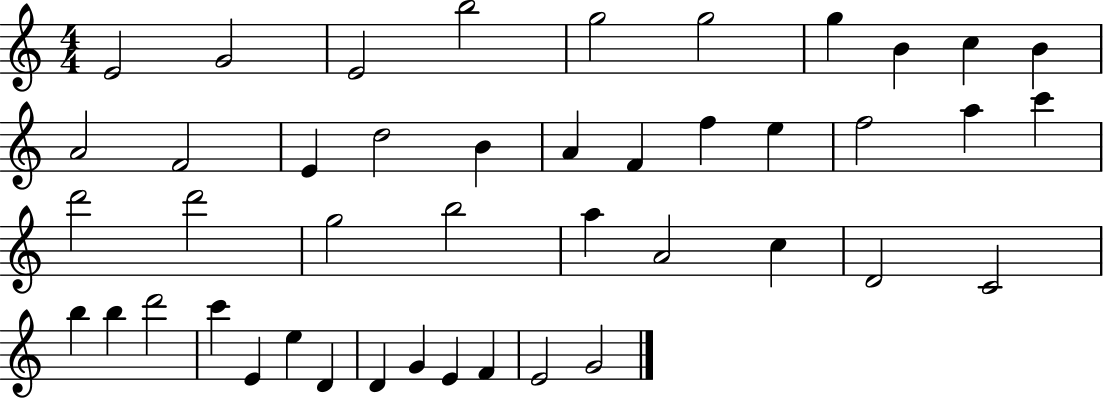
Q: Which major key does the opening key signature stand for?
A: C major